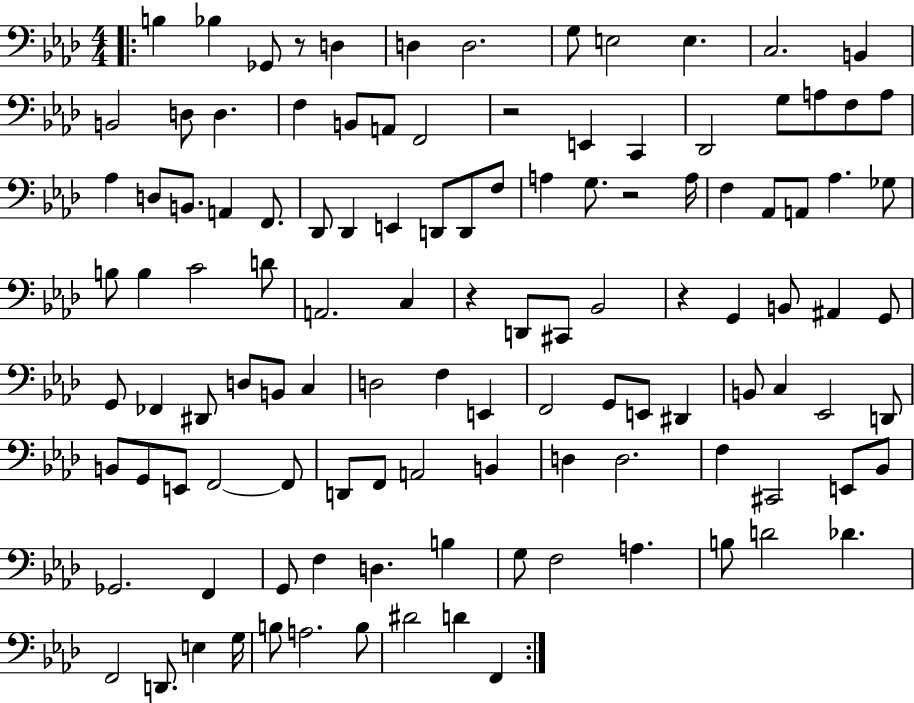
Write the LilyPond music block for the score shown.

{
  \clef bass
  \numericTimeSignature
  \time 4/4
  \key aes \major
  \repeat volta 2 { \bar ".|:" b4 bes4 ges,8 r8 d4 | d4 d2. | g8 e2 e4. | c2. b,4 | \break b,2 d8 d4. | f4 b,8 a,8 f,2 | r2 e,4 c,4 | des,2 g8 a8 f8 a8 | \break aes4 d8 b,8. a,4 f,8. | des,8 des,4 e,4 d,8 d,8 f8 | a4 g8. r2 a16 | f4 aes,8 a,8 aes4. ges8 | \break b8 b4 c'2 d'8 | a,2. c4 | r4 d,8 cis,8 bes,2 | r4 g,4 b,8 ais,4 g,8 | \break g,8 fes,4 dis,8 d8 b,8 c4 | d2 f4 e,4 | f,2 g,8 e,8 dis,4 | b,8 c4 ees,2 d,8 | \break b,8 g,8 e,8 f,2~ f,8 | d,8 f,8 a,2 b,4 | d4 d2. | f4 cis,2 e,8 bes,8 | \break ges,2. f,4 | g,8 f4 d4. b4 | g8 f2 a4. | b8 d'2 des'4. | \break f,2 d,8. e4 g16 | b8 a2. b8 | dis'2 d'4 f,4 | }
}